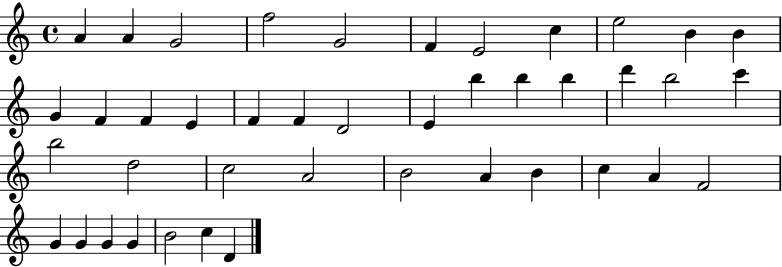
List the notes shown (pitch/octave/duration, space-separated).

A4/q A4/q G4/h F5/h G4/h F4/q E4/h C5/q E5/h B4/q B4/q G4/q F4/q F4/q E4/q F4/q F4/q D4/h E4/q B5/q B5/q B5/q D6/q B5/h C6/q B5/h D5/h C5/h A4/h B4/h A4/q B4/q C5/q A4/q F4/h G4/q G4/q G4/q G4/q B4/h C5/q D4/q